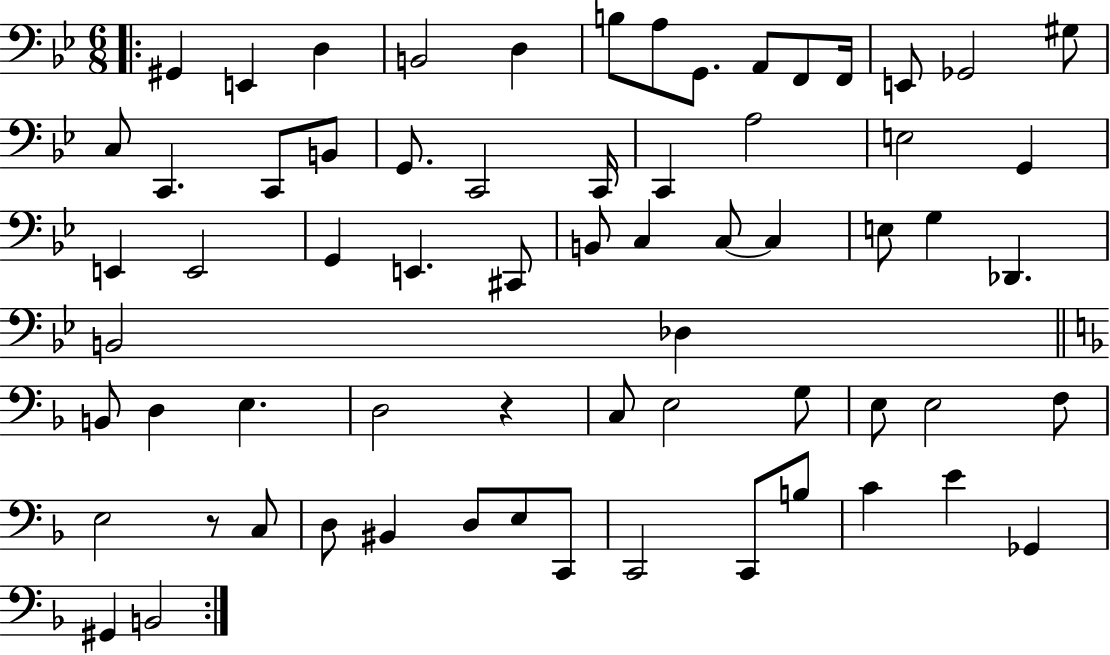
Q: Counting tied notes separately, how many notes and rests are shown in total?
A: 66